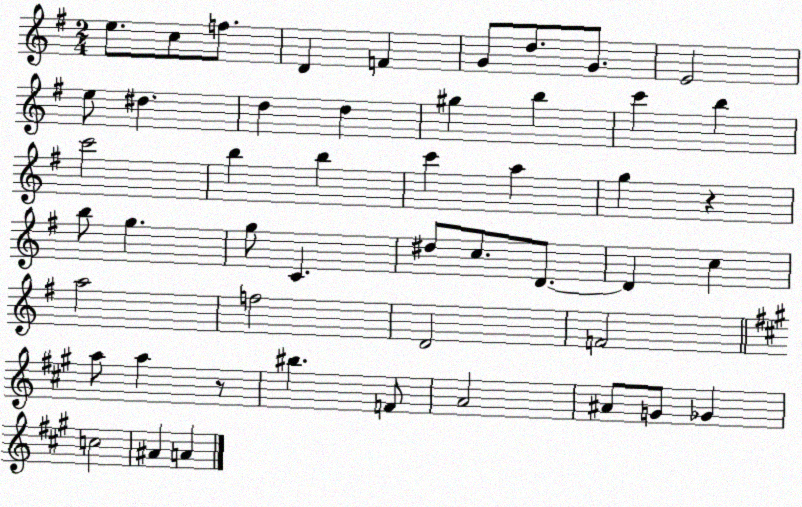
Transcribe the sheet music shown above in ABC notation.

X:1
T:
M:2/4
L:1/8
K:G
e3/2 c =f3/2 | D2 =F2 | G d3/2 G3/2 | E4 |
e ^d3 | d2 d2 | ^g2 b2 | c'2 b2 |
c'4 | b2 b2 | c'2 a2 | g2 z2 |
b g3 | g C3 | ^d c3/2 =D3/2- | D2 c2 |
a4 | =f4 | D4 | =F4 ||
K:A
a a2 z | ^b3 =F | A4 | ^A =G _G2 |
=c4 | ^A2 =A2 |]